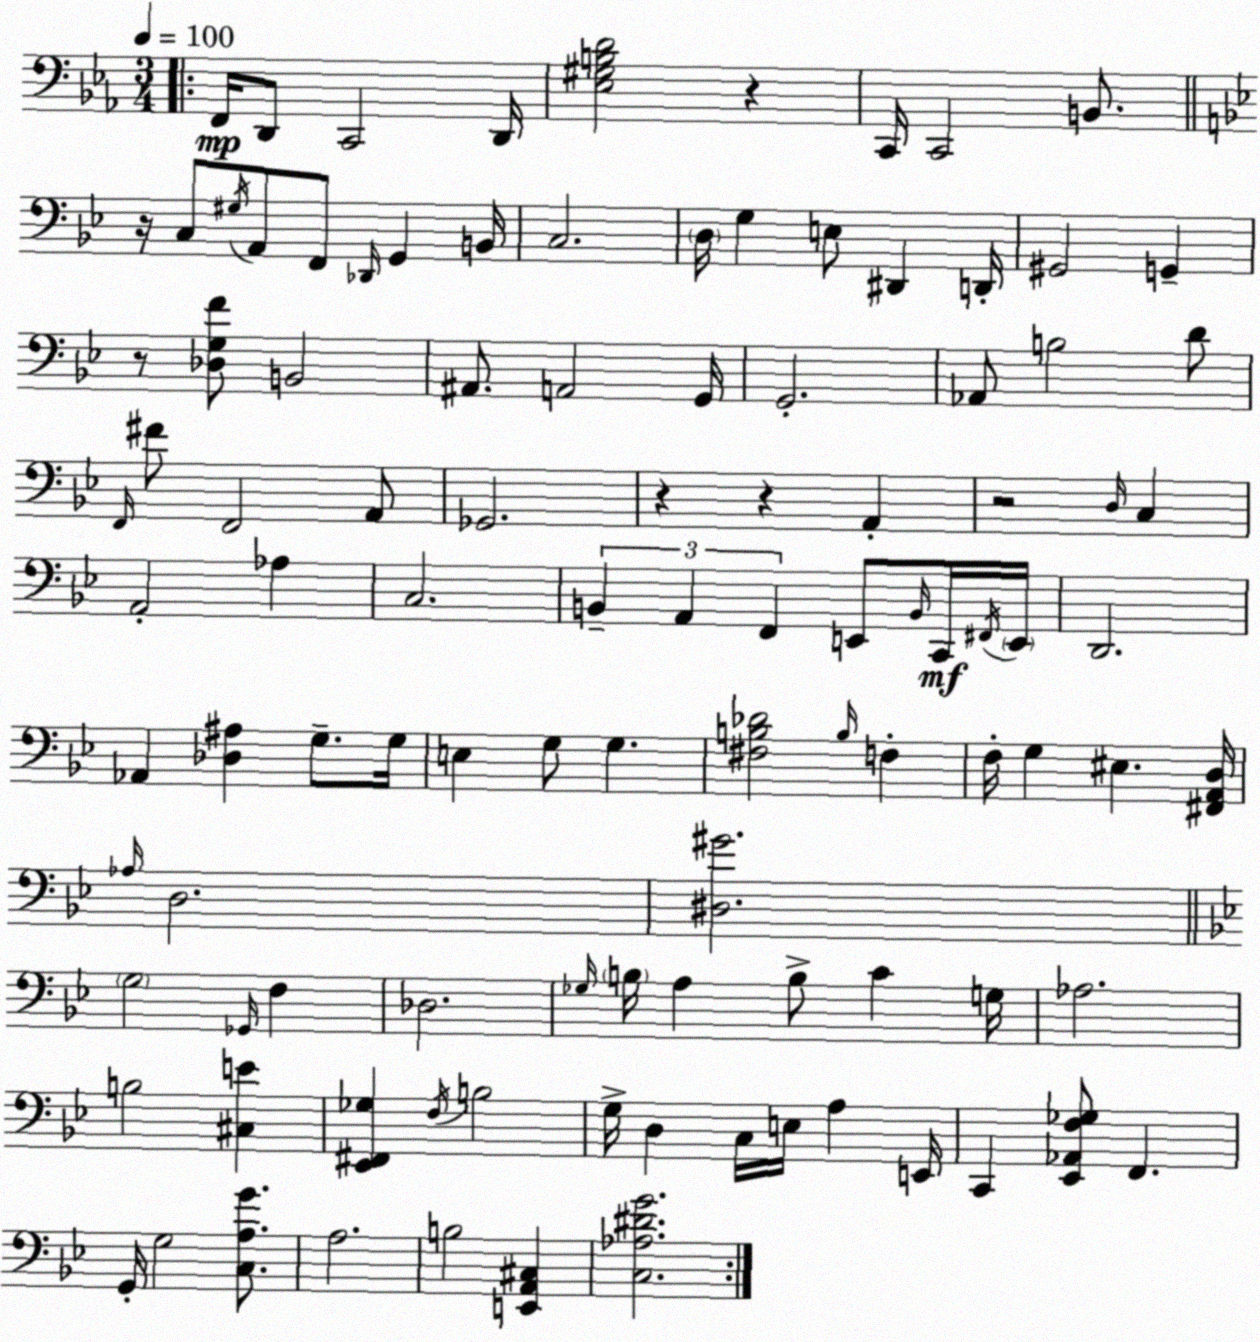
X:1
T:
M:3/4
L:1/8
Q:1/4=100
K:Eb clef=bass
|: !mp!F,,/2 D,, C,,4 D,,/2 | [E,^G,=B,D]4 z2 | C,,/2 C,,4 =B,,3/2 ||
K:Gm clef=bass
z/2 C, {/^G,/2} A,, F,, {_D,,/2} =G,,2 =B,,/2 | C,6 | D,/2 G,2 =E, ^D,,2 .=D,,/2 | ^G,,4 !tenuto!=G,,2 |
z [_D,G,F] =B,,4 | ^A,,3/2 =A,,4 G,,/2 | .G,,6 | _A,, =B,4 D |
{F,,/2} ^F =F,,4 A,, | _G,,6 | z2 z2 .A,,2 | z4 {D,/2} C,2 |
.A,,4 _A,2 | C,6 | (3!tenuto!=B,,2 A,,2 F,,2 =E,, {=B,,/2} !mf!C,,/2 {/^F,,/2} =E,,/2 | D,,6 |
_A,,2 [_D,^A,]2 !tenuto!G,3/2 G,/2 | =E,2 G, G,3 | [^F,=B,_D]4 {=B,/2} .=F,2 | .F,/2 G,2 ^E,3 [^F,,A,,D,]/2 |
{_A,/2} D,6 | [^D,^G]6 ||
K:Bb clef=bass
G,4 {_G,,/2} F,2 | _D,6 | {_G,/2} =B,/2 A,2 !accent!=B, C2 =G,/2 | _A,6 |
=B,4 [^C,=E]2 | [E,,^F,,_G,]2 {/=F,/2} =B,4 | !accent!G,/2 D,2 C,/2 =E,/2 A,2 =E,,/2 | C,,2 [E,,_A,,F,_G,] F,,3 |
.G,,/2 G,4 [C,A,G]3/2 | A,6 | =B,4 [=E,,A,,^C,]2 | [C,_A,^DG]6 :|